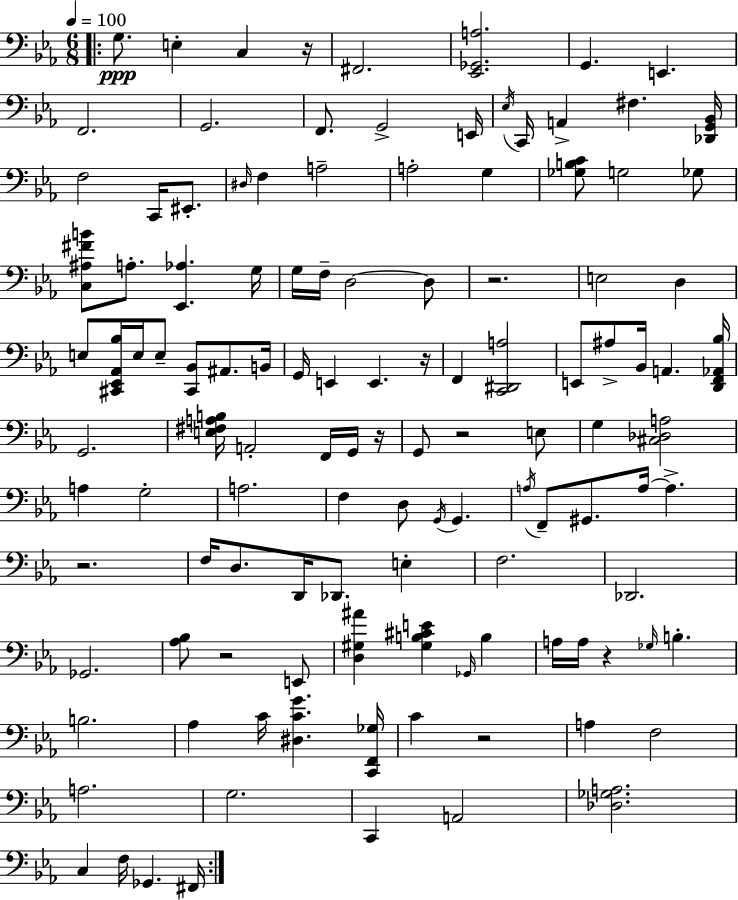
{
  \clef bass
  \numericTimeSignature
  \time 6/8
  \key c \minor
  \tempo 4 = 100
  \repeat volta 2 { \bar ".|:" g8.\ppp e4-. c4 r16 | fis,2. | <ees, ges, a>2. | g,4. e,4. | \break f,2. | g,2. | f,8. g,2-> e,16 | \acciaccatura { ees16 } c,16 a,4-> fis4. <des, g, bes,>16 | \break f2 c,16 eis,8.-. | \grace { dis16 } f4 a2-- | a2-. g4 | <ges b c'>8 g2 ges8 | \break <c ais fis' b'>8 a8.-. <ees, aes>4. g16 | g16 f16-- d2~ d8 | r2. | e2 d4 | \break e8 <cis, ees, aes, bes>16 e16 e8-- <cis, bes,>8 ais,8. b,16 | g,16 e,4 e,4. r16 | f,4 <c, dis, a>2 | e,8 ais8-> bes,16 a,4. <d, f, aes, bes>16 | \break g,2. | <e fis a b>16 a,2-. f,16 g,16 r16 | g,8 r2 e8 | g4 <cis des a>2 | \break a4 g2-. | a2. | f4 d8 \acciaccatura { g,16 } g,4. | \acciaccatura { a16 } f,8-- gis,8. a16~ a4.-> | \break r2. | f16 d8. d,16 des,8. e4-. | f2. | des,2. | \break ges,2. | <aes bes>8 r2 e,8 | <d gis ais'>4 <gis b cis' e'>4 \grace { ges,16 } b4 | a16 a16 r4 \grace { ges16 } b4.-. | \break b2. | aes4 c'16 <dis c' g'>4. <c, f, ges>16 | c'4 r2 | a4 f2 | \break a2. | g2. | c,4 a,2 | <des ges a>2. | \break c4 f16 ges,4. fis,16 | }
}